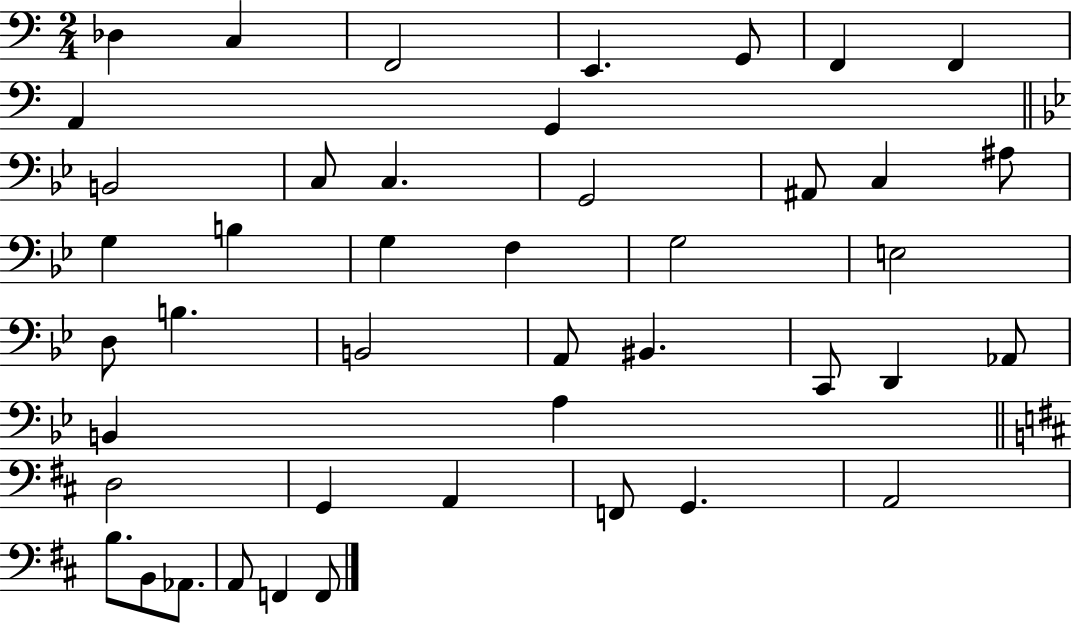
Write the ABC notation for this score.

X:1
T:
M:2/4
L:1/8
K:C clef=bass
_D,2 C,2 | F,,4 | E,,3 G,, | F,,2 F,,2 |
A,,2 G,,2 ||
K:Bb clef=bass
=B,,4 | C, C,3 | G,,4 | ^A,, C,2 ^A, |
G,2 =B,2 | G,2 F,2 | G,4 | =E,4 |
D, =B,3 | =B,,4 | A,, ^B,,3 | C,, D,,2 _A,, |
=B,,2 A,2 ||
K:D clef=bass
D,4 | G,,2 A,,2 | =F,, G,,3 | A,,4 |
B,3/2 B,, _A,,3/2 | A,, =F,,2 =F,, |]